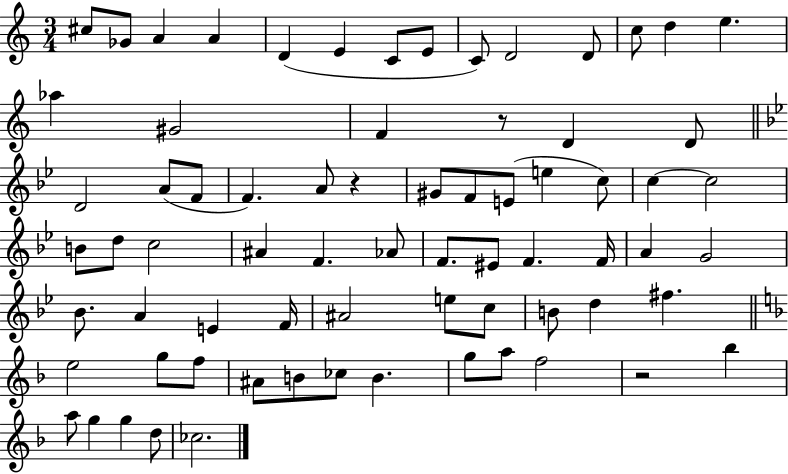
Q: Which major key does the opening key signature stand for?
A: C major